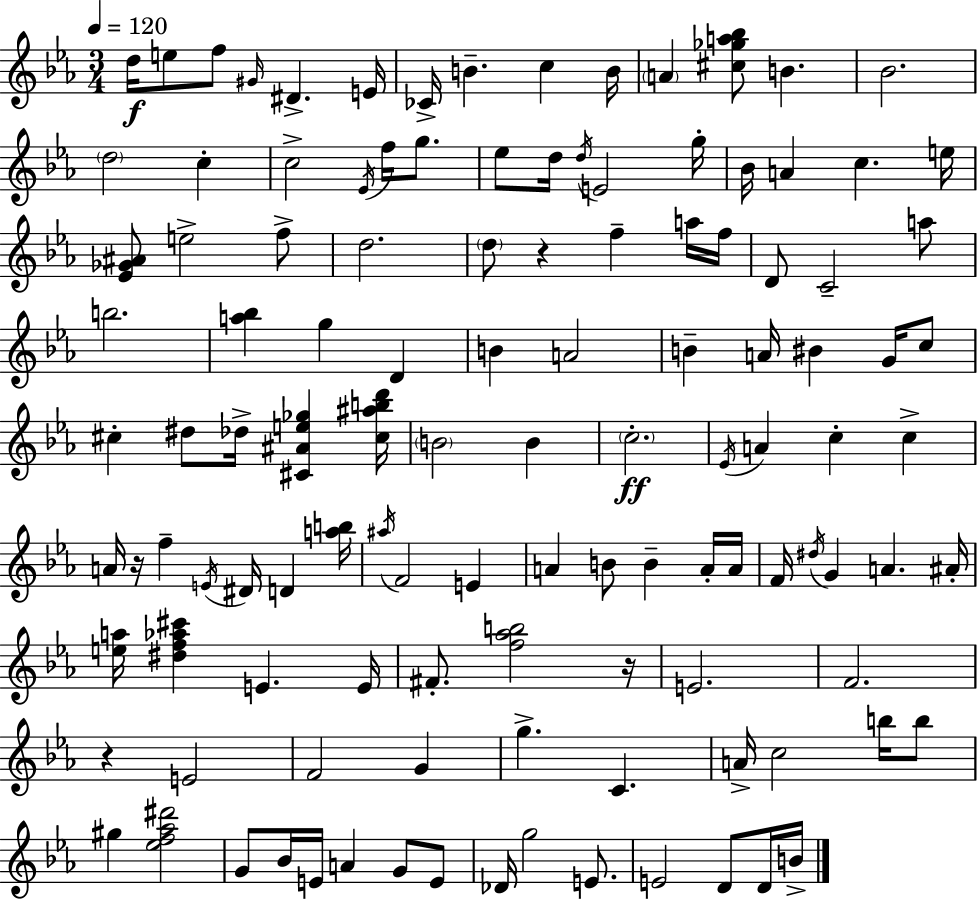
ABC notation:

X:1
T:
M:3/4
L:1/8
Q:1/4=120
K:Cm
!f!d/2 =e f {^G/2} !accent!^D3 =E/2 | !accent!_C/2 !tenuto!=B3 =c2 =B/2 | =A2 [^c_g=ab] =B3 | B6 |
d4 .c2 | !accent!c4 {/E/2} f/2 g3/2 | e d/2 {/d/2} =E4 .g/2 | B/2 =A2 c3 =e/2 |
[E_G^A] !accent!=e4 !accent!f | d6 | d z2 !tenuto!f2 =a/2 f/2 | D !tenuto!C4 =a |
=b6 | [=ab]2 g2 D2 | =B2 =A4 | !tenuto!=B2 =A/2 ^B2 G/2 c |
.^c2 ^d !accent!_d/2 [^C^A=e_g]2 [^c^a=b=d']/2 | =B4 =B2 | !ff!.c6 | {/E/2} =A2 .c2 !accent!c2 |
=A/2 z/2 !tenuto!f2 {/=E/2} ^D/2 =D2 [=a=b]/2 | {/^a/2} F4 =E2 | =A2 =B !tenuto!=B2 .=A/2 =A/2 | F/2 {/^d/2} G2 =A3 .^A/2 |
[=e=a]/2 [^df_a^c']2 =E3 =E/2 | .^F3/2 [=fa=b]4 z/2 | =E6 | F6 |
z2 =E4 | F4 G2 | !accent!g3 C3 | !accent!=A/2 c4 =b/2 =b |
^g2 [efa^d']4 | G B/2 =E/2 =A2 G =E | _D/2 g4 =E3/2 | =E4 D D/2 !accent!=B/2 |]